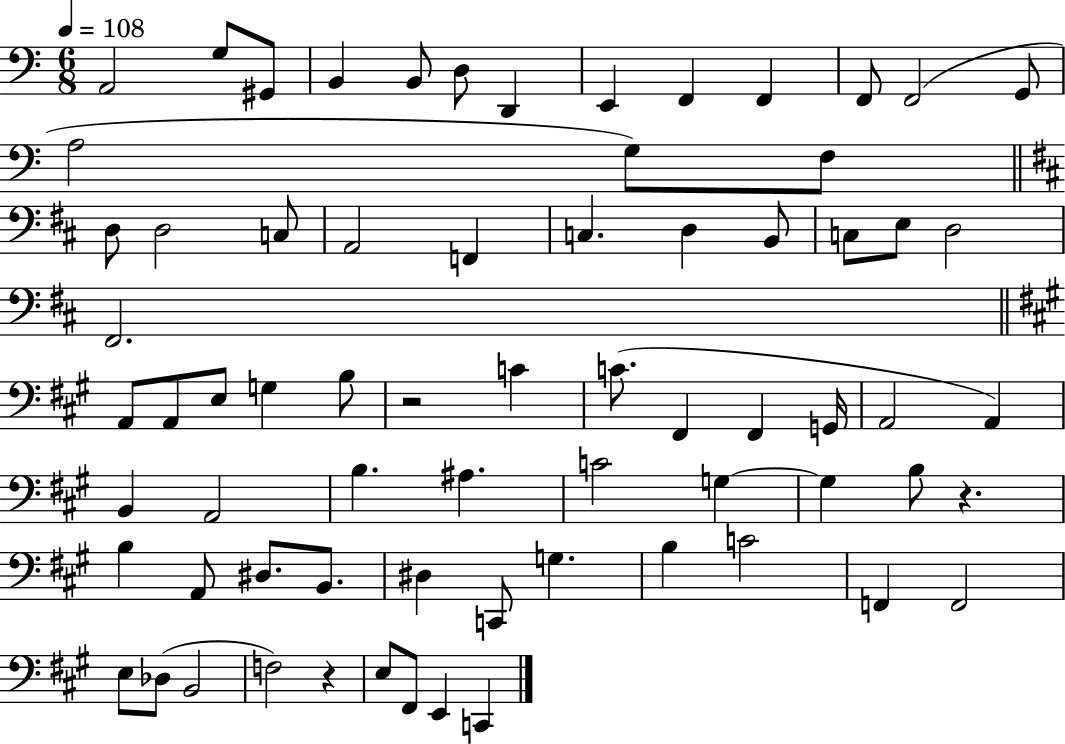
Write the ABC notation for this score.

X:1
T:
M:6/8
L:1/8
Q:1/4=108
K:C clef=bass
A,,4 G, ^G,, | B,,2 B,, D, D,,2 | E,,2 F,,2 F,,2 | F,, (F,,4 G,, |
A,4 G,) F, ||
K:D clef=bass
D, D,4 =C, | A,,4 =F,,2 | =C,3 D,2 B,, | =C, E, D,4 |
F,,6 ||
K:A clef=bass
A,, A,, E, =G,2 B, | z4 =C2 | (=C3/2 F,,2 F,,2 =G,,/2 | A,,4 A,,2) |
B,,2 A,,4 | B,3 ^A,3 | =C4 =G,2- | =G,2 B, z3 |
B,2 A,, ^D,3/2 B,,3/2 | ^D,2 =C,, =G,3 | B,2 =C4 | =F,,2 =F,,4 |
E, (_D, B,,4 | =F,4) z2 | E, F,, E,,2 =C,,2 |]